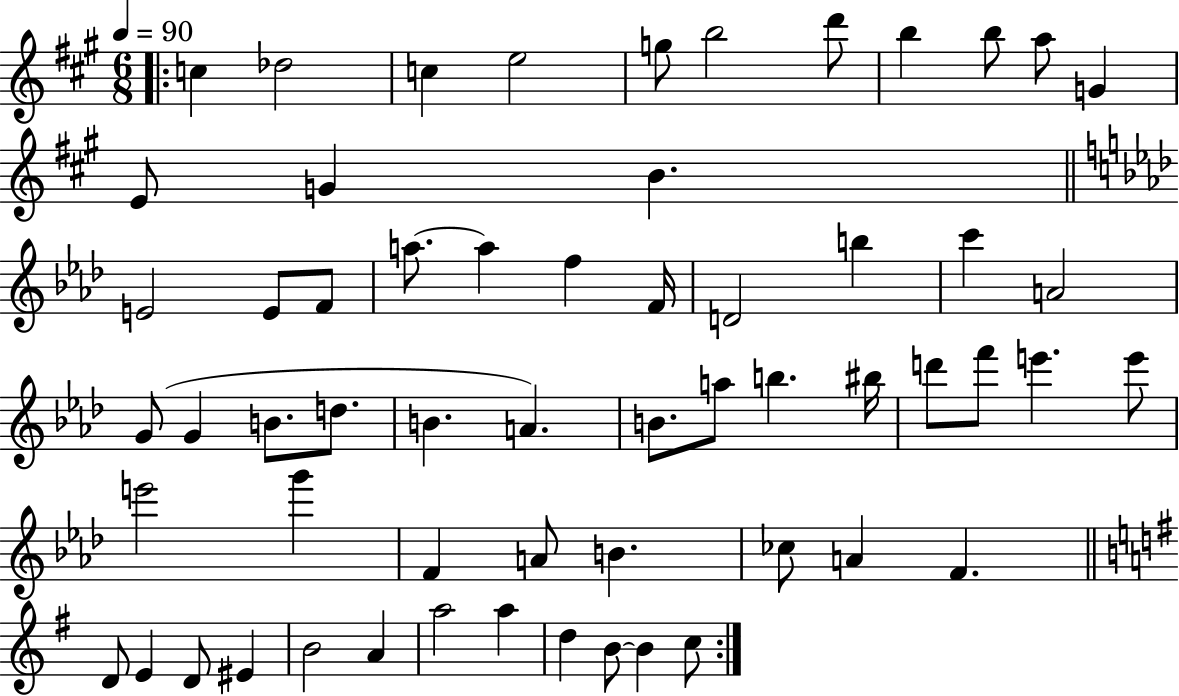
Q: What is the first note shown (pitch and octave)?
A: C5